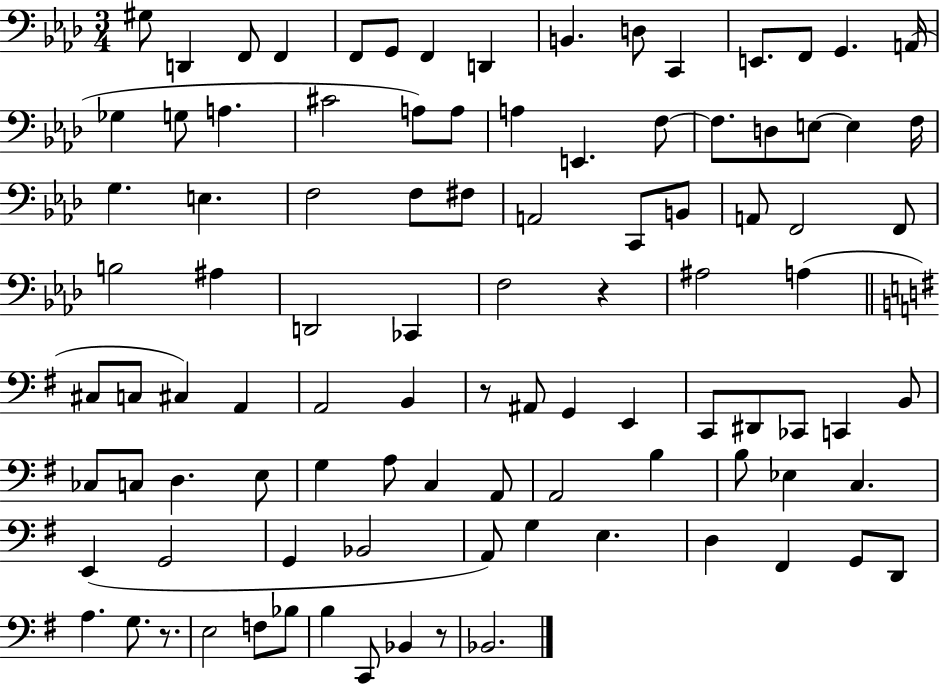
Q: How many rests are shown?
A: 4